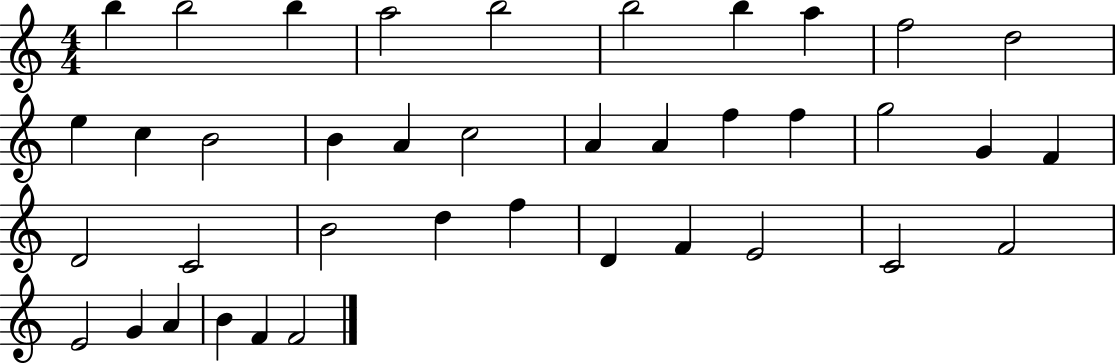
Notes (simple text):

B5/q B5/h B5/q A5/h B5/h B5/h B5/q A5/q F5/h D5/h E5/q C5/q B4/h B4/q A4/q C5/h A4/q A4/q F5/q F5/q G5/h G4/q F4/q D4/h C4/h B4/h D5/q F5/q D4/q F4/q E4/h C4/h F4/h E4/h G4/q A4/q B4/q F4/q F4/h